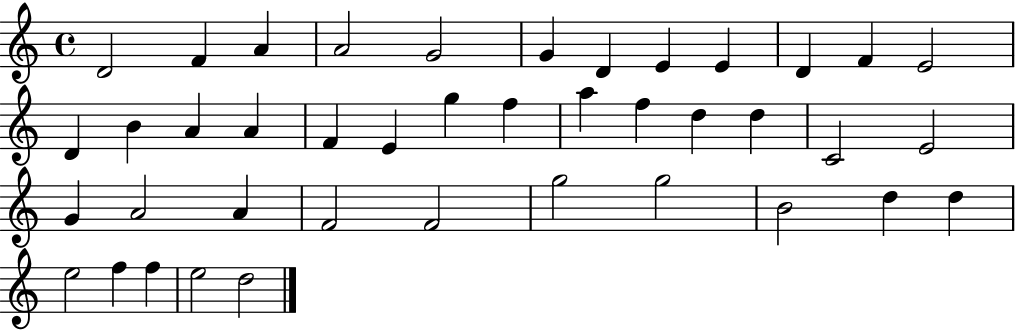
X:1
T:
M:C
L:1/8
K:C
D4 F2 A2 | A4 G4 | G2 D2 E2 E2 | D2 F2 E4 |
D2 B2 A2 A2 | F2 E2 g2 f2 | a2 f2 d2 d2 | C4 E4 |
G2 A4 A2 | F4 F4 | g4 g4 | B4 d2 d2 |
e4 f2 f2 | e4 d4 |]